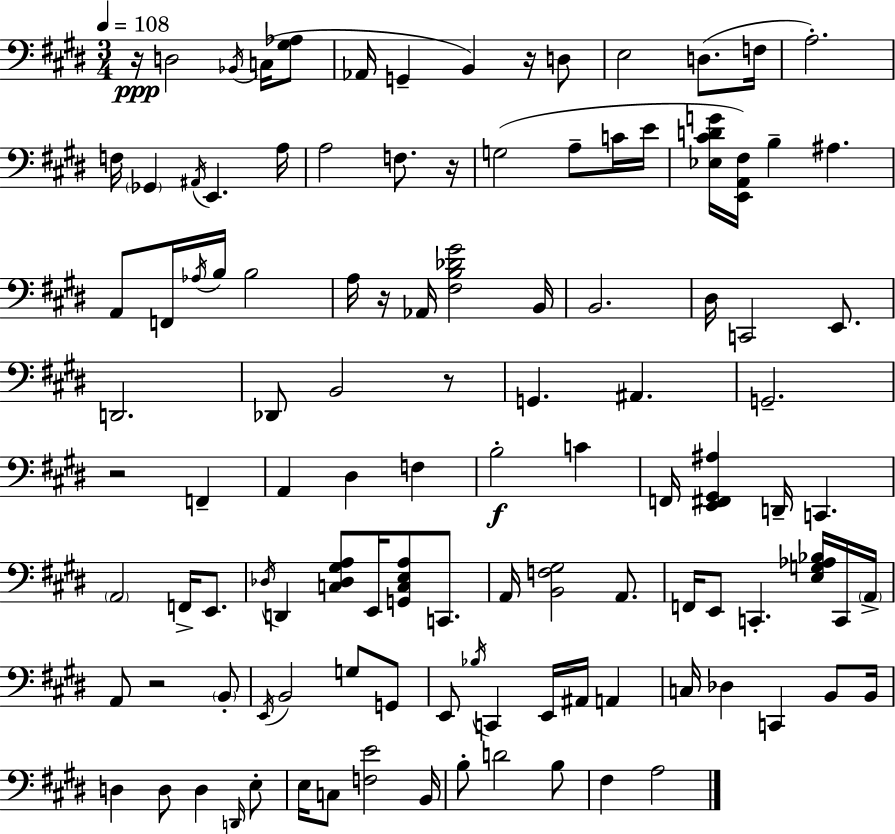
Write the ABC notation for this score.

X:1
T:
M:3/4
L:1/8
Q:1/4=108
K:E clef=bass
!ppp!z/2 =D,4 {/_B,,/2} (=C,/2 [G,_A,] | _A,,/2 !tenuto!=G,,2 B,,2) z/2 =D, | E,4 (=D,3/2 =F,/2 | .A,6) |
=F,/2 _G,,2 {/^A,,/2} E,,3 =A,/2 | A,4 =F,3/2 z/2 | (=G,4 !tenuto!A, =C/2 E/2 | [_E,C=D=G]/2 [=E,,A,,F,]/2) !tenuto!B,2 ^A,3 |
A,, =F,,/2 {/_A,/2} B,/2 B,4 | A,/2 z/2 _A,,/2 [F,B,_DG]4 B,,/2 | B,,6 | D,/2 =C,,4 E,,3/2 |
=D,,6 | _D,, B,,4 z | =G,,3 ^A,,3 | !tenuto!=G,,6 |
z4 !tenuto!=F,,2 | A,,2 D,2 =F,2 | !f!.B,4 =C2 | =F,,/2 [E,,^F,,G,,^A,]2 !tenuto!=D,,/2 =C,,3 |
A,,4 !accent!=F,,/2 E,,3/2 | {/_D,/2} =D,,2 [=C,_D,G,A,] E,,/2 [=G,,=C,E,A,] =C,,3/2 | A,,/2 [B,,=F,G,]4 A,,3/2 | =F,,/2 E,, .=C,,3 [E,=G,_A,_B,]/2 =C,,/2 !accent!=A,,/2 |
A,, z4 .B,, | {/E,,/2} B,,4 =G, =G,, | E,, {/_B,/2} =C,,2 E,,/2 ^A,,/2 =A,,2 | =C,/2 _D,2 =C,,2 B,, B,,/2 |
=D,2 =D, =D,2 {=D,,/2} .E, | E,/2 =C, [=F,E]4 B,,/2 | .B, =D4 B, | F,2 A,4 |]